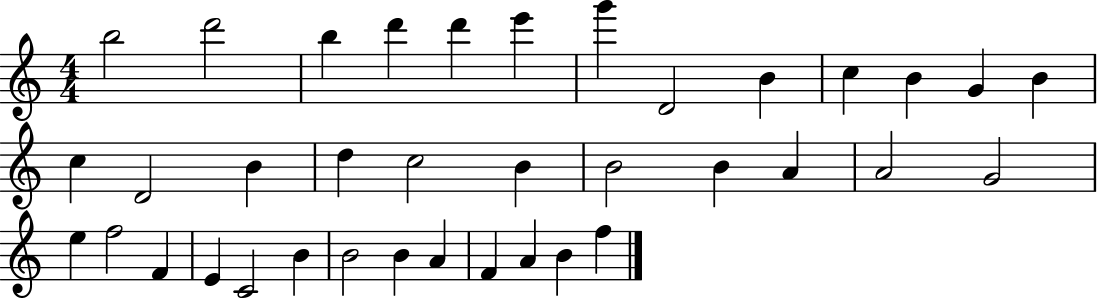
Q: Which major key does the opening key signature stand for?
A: C major